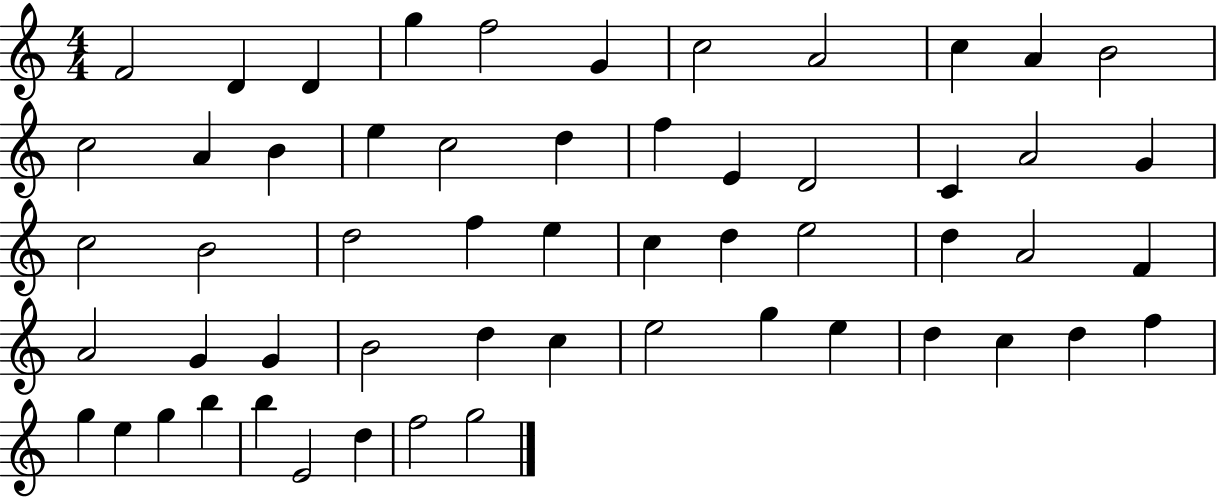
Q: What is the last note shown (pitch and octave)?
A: G5